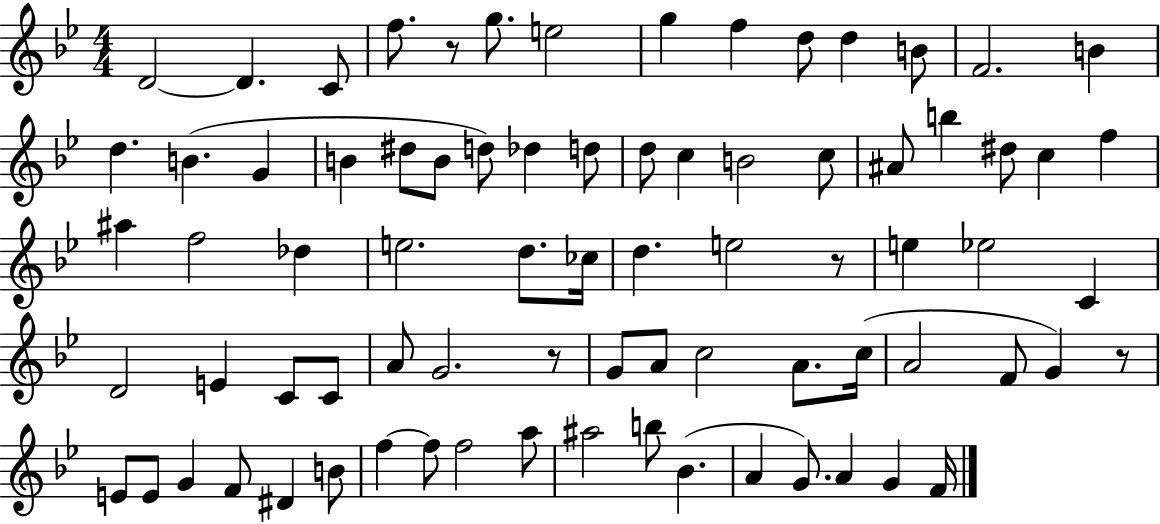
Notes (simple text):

D4/h D4/q. C4/e F5/e. R/e G5/e. E5/h G5/q F5/q D5/e D5/q B4/e F4/h. B4/q D5/q. B4/q. G4/q B4/q D#5/e B4/e D5/e Db5/q D5/e D5/e C5/q B4/h C5/e A#4/e B5/q D#5/e C5/q F5/q A#5/q F5/h Db5/q E5/h. D5/e. Cb5/s D5/q. E5/h R/e E5/q Eb5/h C4/q D4/h E4/q C4/e C4/e A4/e G4/h. R/e G4/e A4/e C5/h A4/e. C5/s A4/h F4/e G4/q R/e E4/e E4/e G4/q F4/e D#4/q B4/e F5/q F5/e F5/h A5/e A#5/h B5/e Bb4/q. A4/q G4/e. A4/q G4/q F4/s